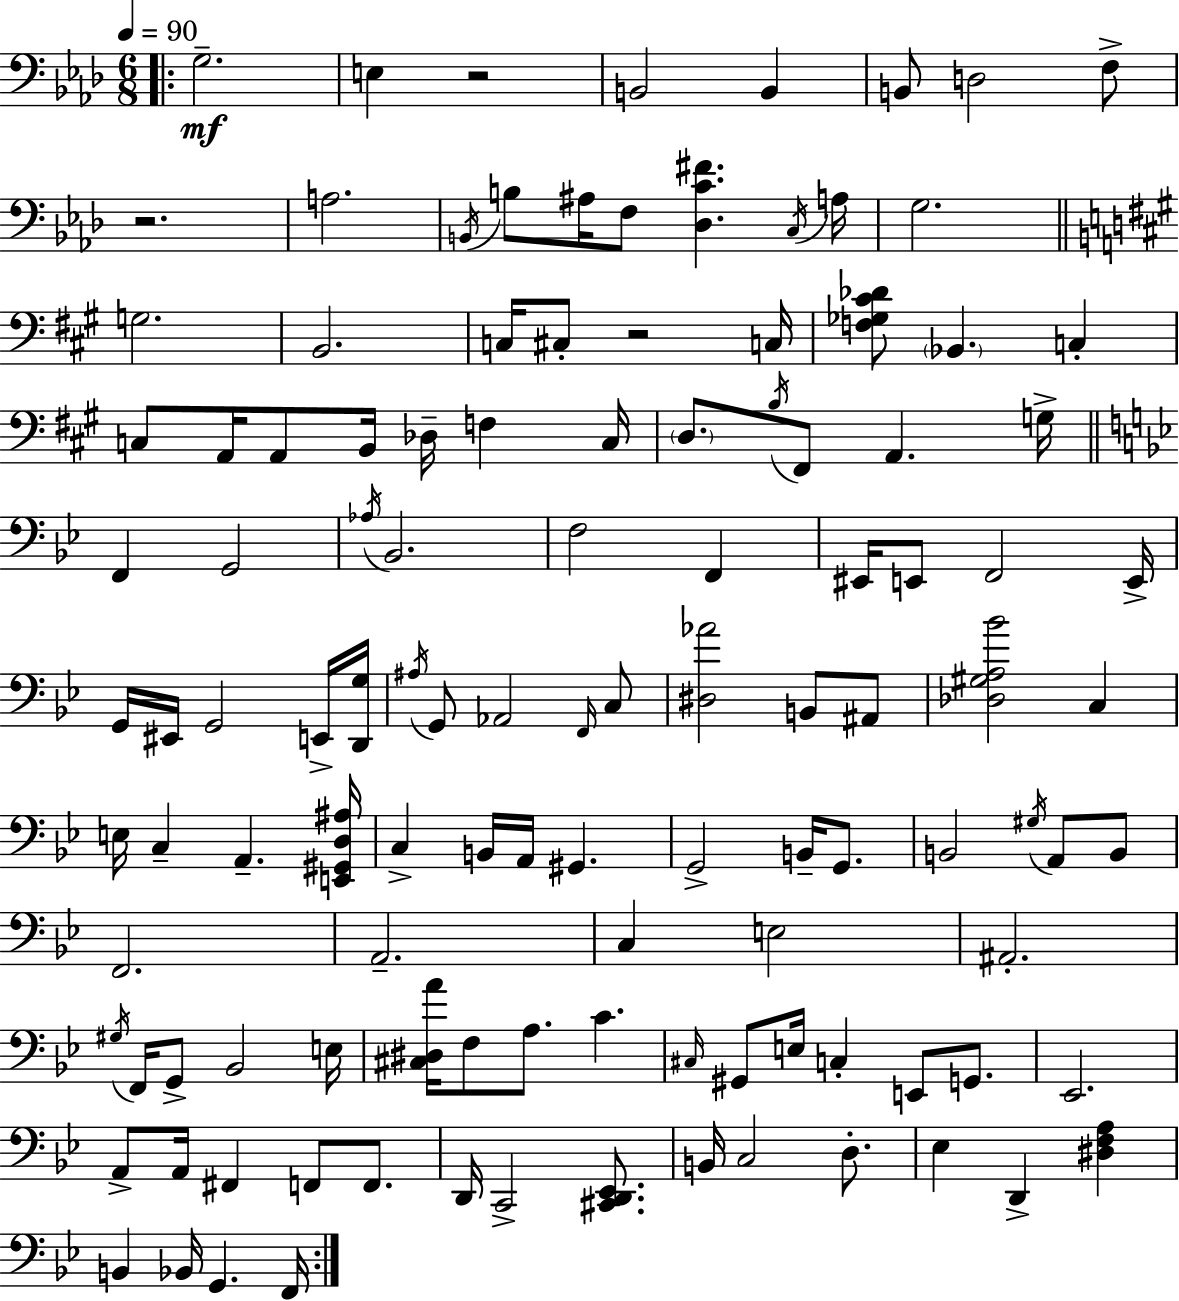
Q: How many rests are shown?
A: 3